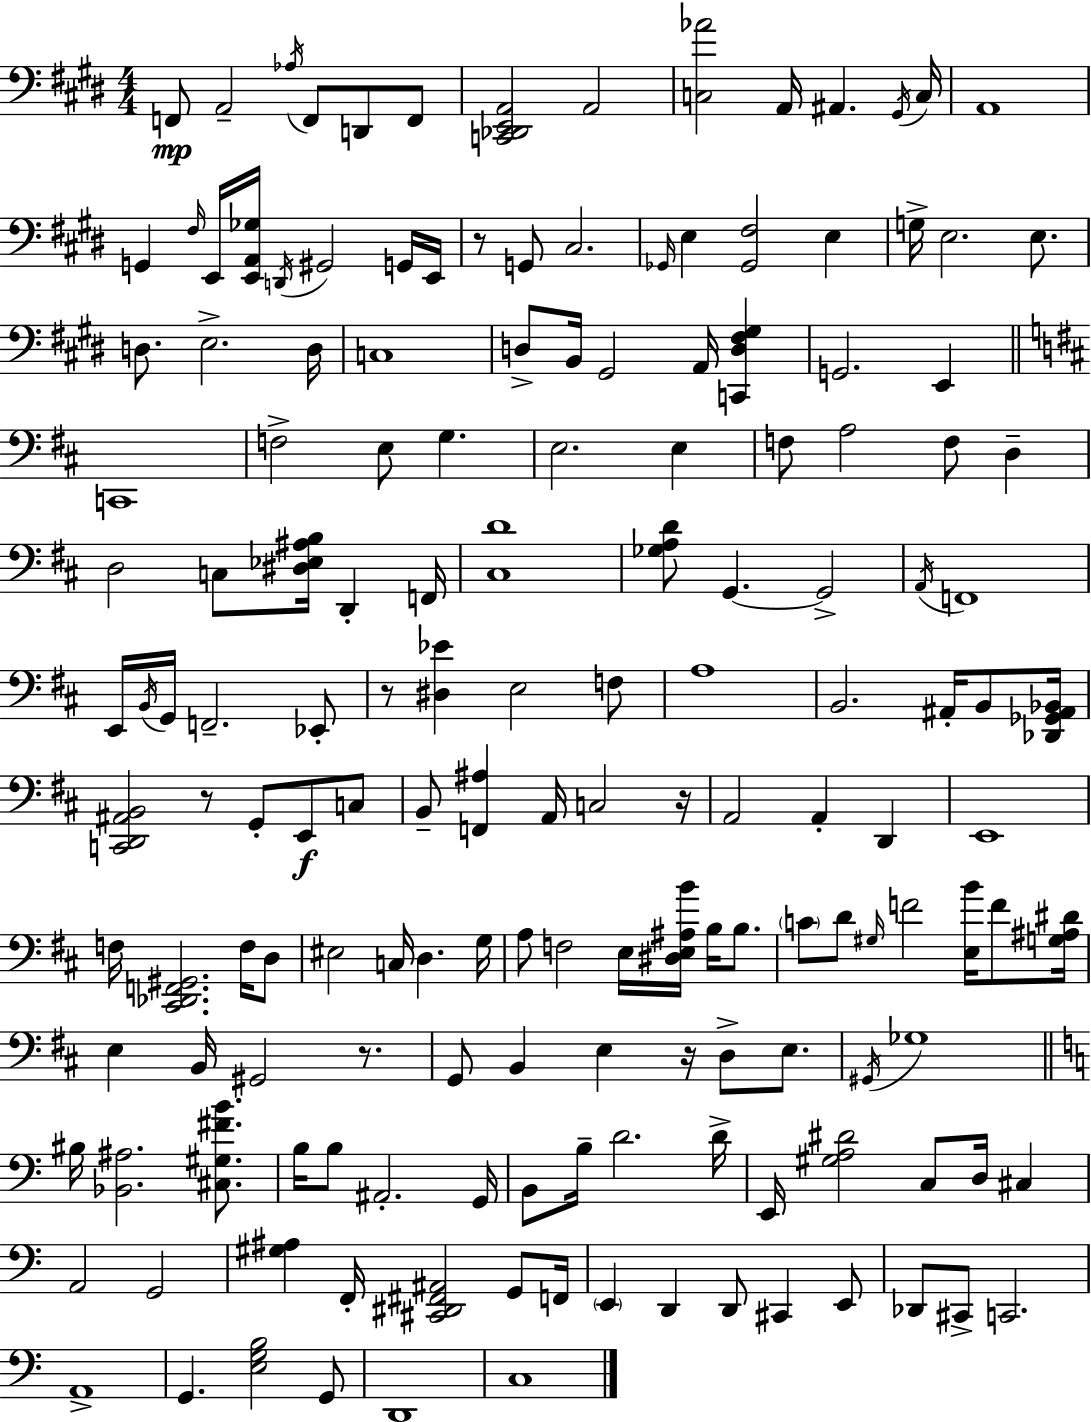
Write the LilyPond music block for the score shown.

{
  \clef bass
  \numericTimeSignature
  \time 4/4
  \key e \major
  f,8\mp a,2-- \acciaccatura { aes16 } f,8 d,8 f,8 | <c, des, e, a,>2 a,2 | <c aes'>2 a,16 ais,4. \acciaccatura { gis,16 } c16 | a,1 | \break g,4 \grace { fis16 } e,16 <e, a, ges>16 \acciaccatura { d,16 } gis,2 g,16 e,16 | r8 g,8 cis2. | \grace { ges,16 } e4 <ges, fis>2 e4 | g16-> e2. e8. | \break d8. e2.-> d16 | c1 | d8-> b,16 gis,2 a,16 <c, d fis gis>4 | g,2. e,4 | \break \bar "||" \break \key b \minor c,1 | f2-> e8 g4. | e2. e4 | f8 a2 f8 d4-- | \break d2 c8 <dis ees ais b>16 d,4-. f,16 | <cis d'>1 | <ges a d'>8 g,4.~ g,2-> | \acciaccatura { a,16 } f,1 | \break e,16 \acciaccatura { b,16 } g,16 f,2.-- ees,8-. | r8 <dis ees'>4 e2 f8 | a1 | b,2. ais,16-. b,8 <des, ges, ais, bes,>16 | \break <c, d, ais, b,>2 r8 g,8-. e,8\f c8 | b,8-- <f, ais>4 a,16 c2 r16 | a,2 a,4-. d,4 | e,1 | \break f16 <cis, des, f, gis,>2. f16 d8 | eis2 c16 d4. g16 | a8 f2 e16 <dis e ais b'>16 b16 b8. | \parenthesize c'8 d'8 \grace { gis16 } f'2 <e b'>16 f'8 <g ais dis'>16 | \break e4 b,16 gis,2 r8. | g,8 b,4 e4 r16 d8-> e8. | \acciaccatura { gis,16 } ges1 | \bar "||" \break \key a \minor bis16 <bes, ais>2. <cis gis fis' b'>8. | b16 b8 ais,2.-. g,16 | b,8 b16-- d'2. d'16-> | e,16 <gis a dis'>2 c8 d16 cis4 | \break a,2 g,2 | <gis ais>4 f,16-. <cis, dis, fis, ais,>2 g,8 f,16 | \parenthesize e,4 d,4 d,8 cis,4 e,8 | des,8 cis,8-> c,2. | \break a,1-> | g,4. <e g b>2 g,8 | d,1 | c1 | \break \bar "|."
}